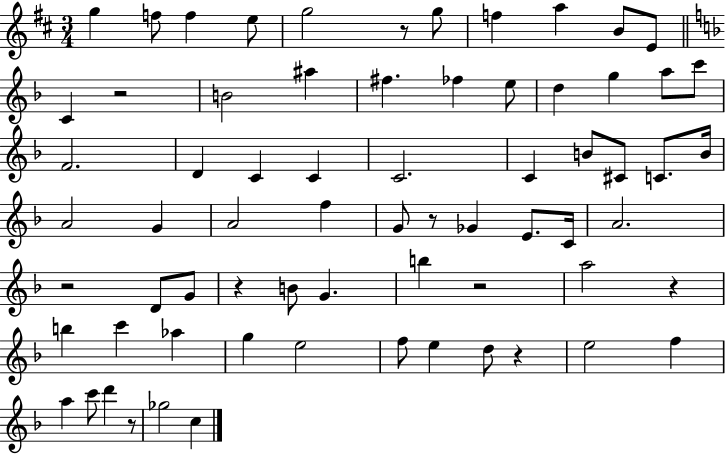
G5/q F5/e F5/q E5/e G5/h R/e G5/e F5/q A5/q B4/e E4/e C4/q R/h B4/h A#5/q F#5/q. Fb5/q E5/e D5/q G5/q A5/e C6/e F4/h. D4/q C4/q C4/q C4/h. C4/q B4/e C#4/e C4/e. B4/s A4/h G4/q A4/h F5/q G4/e R/e Gb4/q E4/e. C4/s A4/h. R/h D4/e G4/e R/q B4/e G4/q. B5/q R/h A5/h R/q B5/q C6/q Ab5/q G5/q E5/h F5/e E5/q D5/e R/q E5/h F5/q A5/q C6/e D6/q R/e Gb5/h C5/q